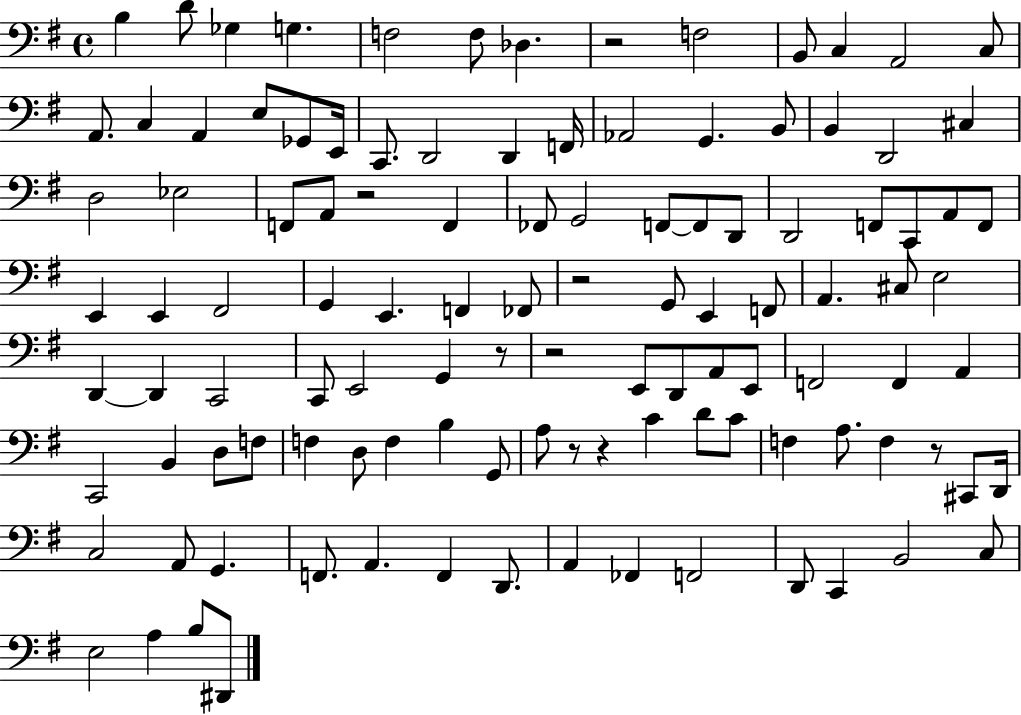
X:1
T:
M:C
L:1/8
K:G clef=bass
B,2 D _G,2 =G,3 | =F,4 =F, _D,3 | z4 =F,4 | B,, C,2 A,,4 C, |
A,,3/2 C,2 A,,2 E, _G,, E,,/2 | C,,3/2 D,,4 D,,2 =F,,/2 | _A,,4 G,,3 B,, | B,,2 D,,4 ^C,2 |
D,4 _E,4 | =F,, A,, z4 =F,,2 | _F,, G,,4 =F,,- =F,, D,, | D,,4 =F,, C,, A,, =F,, |
E,,2 E,,2 F,,4 | G,,2 E,,3 =F,,2 _F,, | z4 G,, E,,2 =F,, | A,,3 ^C, E,4 |
D,,2- D,,2 C,,4 | C,, E,,4 G,,2 z | z4 E,, D,, A,, E,, | =F,,4 =F,,2 A,,2 |
C,,4 B,,2 D, =F, | =F,2 D, =F,2 B,2 G,, | A, z z2 C2 D C | =F,2 A,3/2 =F,2 z ^C,, D,,/2 |
C,4 A,, G,,3 | =F,,3/2 A,,3 =F,,2 D,,3/2 | A,,2 _F,,2 =F,,4 | D,, C,,2 B,,4 C, |
E,4 A,2 B, ^D,, |]